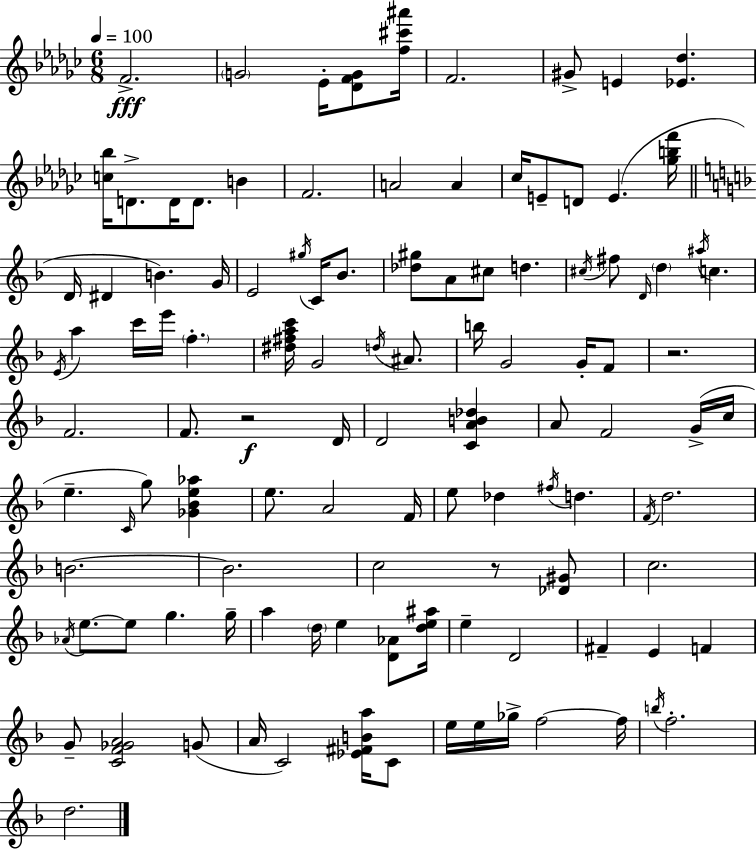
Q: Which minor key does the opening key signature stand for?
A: Eb minor